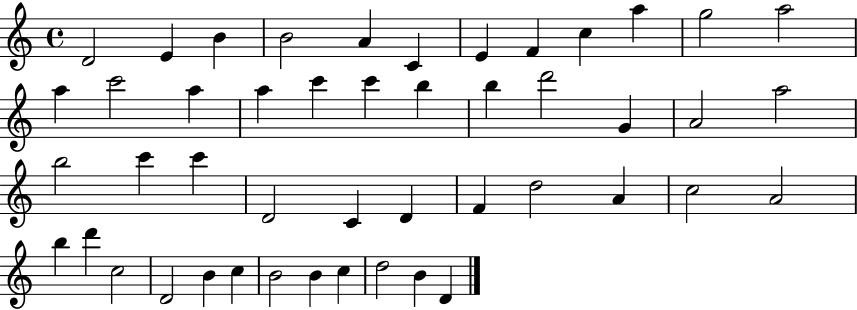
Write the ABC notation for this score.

X:1
T:
M:C
L:1/8
K:C
D4 E2 B2 | B4 A2 C2 | E2 F2 c2 a2 | g4 a4 |
a2 c'4 a2 | a2 c'2 c'2 b2 | b2 d'4 G2 | A4 a4 |
b4 c'2 c'2 | D4 C2 D2 | F2 d4 A2 | c4 A4 |
b2 d'2 c4 | D4 B2 c2 | B4 B2 c2 | d4 B2 D2 |]